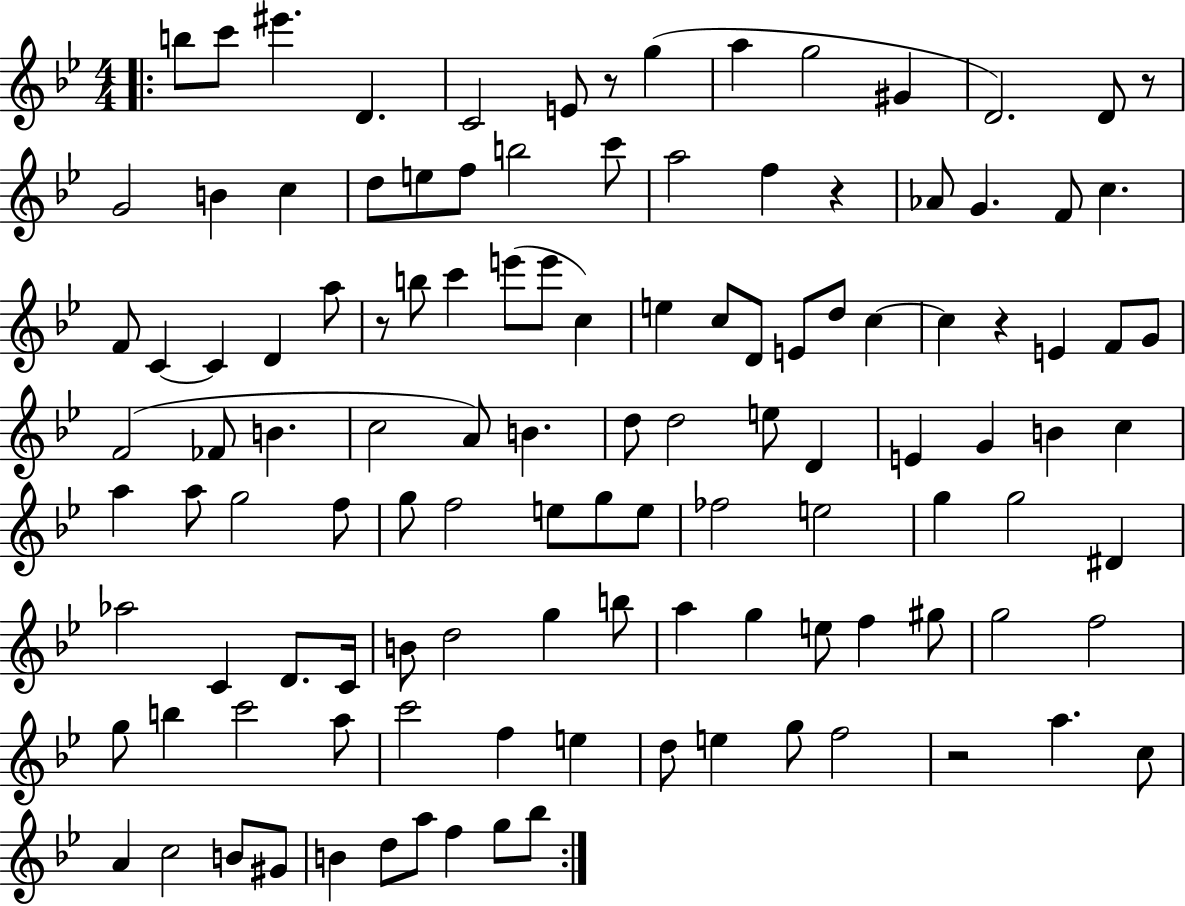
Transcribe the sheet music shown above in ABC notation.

X:1
T:
M:4/4
L:1/8
K:Bb
|: =b c' ^e'3 D3 | C4 =E z (g2 | a2 g4 ^G2 | D6) D z |
G4 =B2 c2 | d =e f =b4 c' | a4 f2 z2 | _A G3 F c3 |
F C2- C2 D2 a | z =b c'2 (=e' =e' c2) | =e2 c D =E d c2- | c2 z2 =E2 F G |
(F4 _F =B3 | c4 A) =B3 | d d4 =e D2 | =E2 G2 =B2 c2 |
a2 a g4 f | g f4 =e g =e | _f4 =e4 | g2 g4 ^D2 |
_a4 C2 D3/2 C/2 | =B d4 g2 =b | a2 g2 =e f2 ^g | g4 f4 |
g =b2 c'4 a | c'4 f2 =e2 | d =e2 g f4 | z4 a3 c |
A2 c4 =B ^G | =B2 d a f2 g _b :|